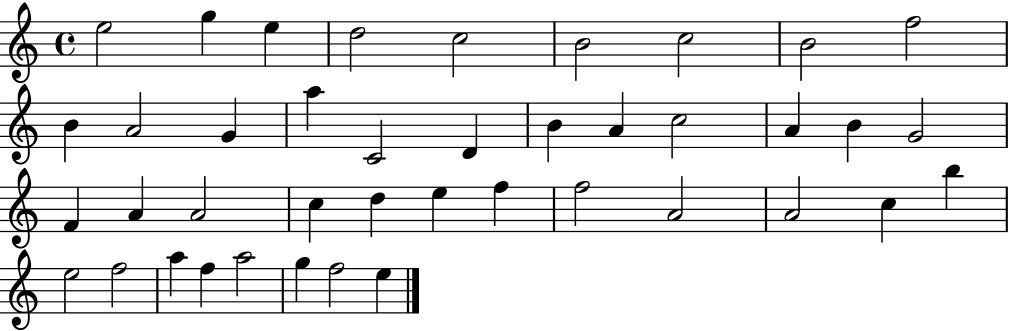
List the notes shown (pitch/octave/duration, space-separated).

E5/h G5/q E5/q D5/h C5/h B4/h C5/h B4/h F5/h B4/q A4/h G4/q A5/q C4/h D4/q B4/q A4/q C5/h A4/q B4/q G4/h F4/q A4/q A4/h C5/q D5/q E5/q F5/q F5/h A4/h A4/h C5/q B5/q E5/h F5/h A5/q F5/q A5/h G5/q F5/h E5/q